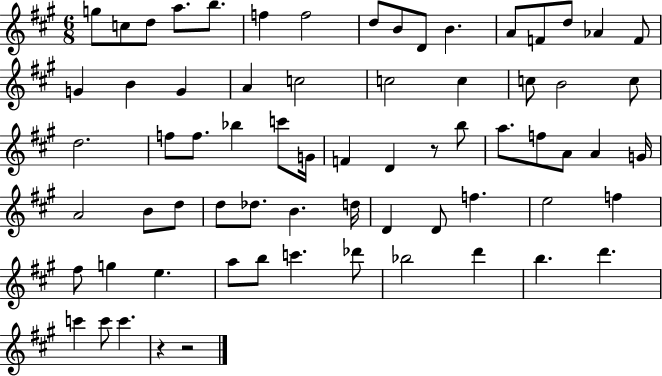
{
  \clef treble
  \numericTimeSignature
  \time 6/8
  \key a \major
  g''8 c''8 d''8 a''8. b''8. | f''4 f''2 | d''8 b'8 d'8 b'4. | a'8 f'8 d''8 aes'4 f'8 | \break g'4 b'4 g'4 | a'4 c''2 | c''2 c''4 | c''8 b'2 c''8 | \break d''2. | f''8 f''8. bes''4 c'''8 g'16 | f'4 d'4 r8 b''8 | a''8. f''8 a'8 a'4 g'16 | \break a'2 b'8 d''8 | d''8 des''8. b'4. d''16 | d'4 d'8 f''4. | e''2 f''4 | \break fis''8 g''4 e''4. | a''8 b''8 c'''4. des'''8 | bes''2 d'''4 | b''4. d'''4. | \break c'''4 c'''8 c'''4. | r4 r2 | \bar "|."
}